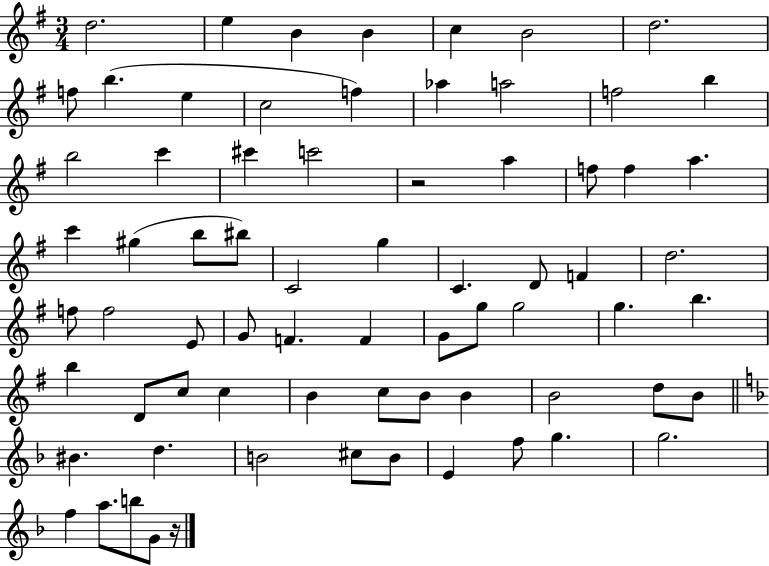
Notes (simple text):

D5/h. E5/q B4/q B4/q C5/q B4/h D5/h. F5/e B5/q. E5/q C5/h F5/q Ab5/q A5/h F5/h B5/q B5/h C6/q C#6/q C6/h R/h A5/q F5/e F5/q A5/q. C6/q G#5/q B5/e B#5/e C4/h G5/q C4/q. D4/e F4/q D5/h. F5/e F5/h E4/e G4/e F4/q. F4/q G4/e G5/e G5/h G5/q. B5/q. B5/q D4/e C5/e C5/q B4/q C5/e B4/e B4/q B4/h D5/e B4/e B#4/q. D5/q. B4/h C#5/e B4/e E4/q F5/e G5/q. G5/h. F5/q A5/e. B5/e G4/e R/s